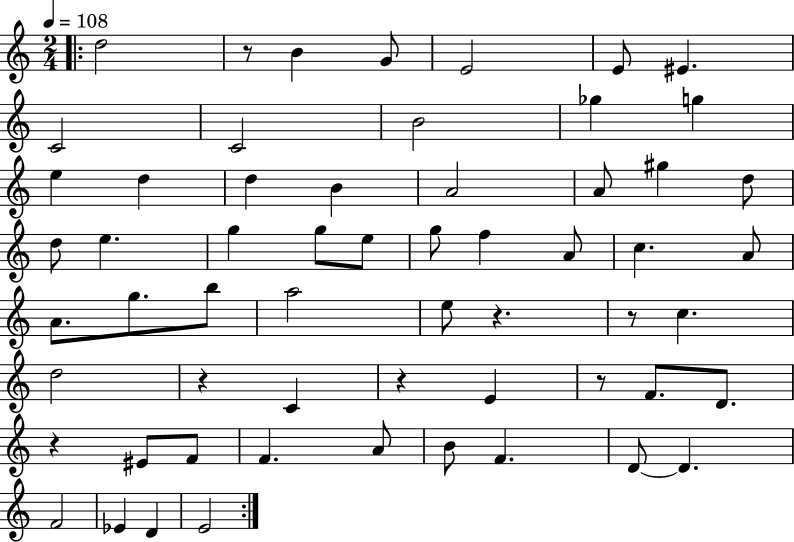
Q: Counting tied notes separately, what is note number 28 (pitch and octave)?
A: C5